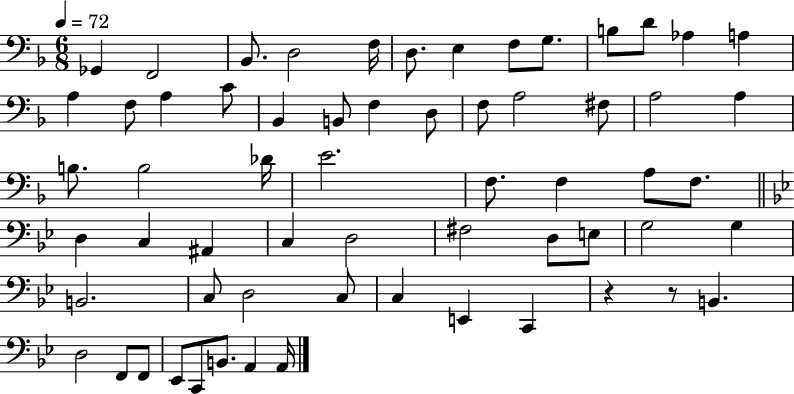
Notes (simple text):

Gb2/q F2/h Bb2/e. D3/h F3/s D3/e. E3/q F3/e G3/e. B3/e D4/e Ab3/q A3/q A3/q F3/e A3/q C4/e Bb2/q B2/e F3/q D3/e F3/e A3/h F#3/e A3/h A3/q B3/e. B3/h Db4/s E4/h. F3/e. F3/q A3/e F3/e. D3/q C3/q A#2/q C3/q D3/h F#3/h D3/e E3/e G3/h G3/q B2/h. C3/e D3/h C3/e C3/q E2/q C2/q R/q R/e B2/q. D3/h F2/e F2/e Eb2/e C2/e B2/e. A2/q A2/s